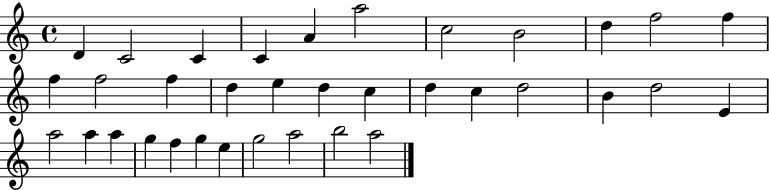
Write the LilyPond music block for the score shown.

{
  \clef treble
  \time 4/4
  \defaultTimeSignature
  \key c \major
  d'4 c'2 c'4 | c'4 a'4 a''2 | c''2 b'2 | d''4 f''2 f''4 | \break f''4 f''2 f''4 | d''4 e''4 d''4 c''4 | d''4 c''4 d''2 | b'4 d''2 e'4 | \break a''2 a''4 a''4 | g''4 f''4 g''4 e''4 | g''2 a''2 | b''2 a''2 | \break \bar "|."
}